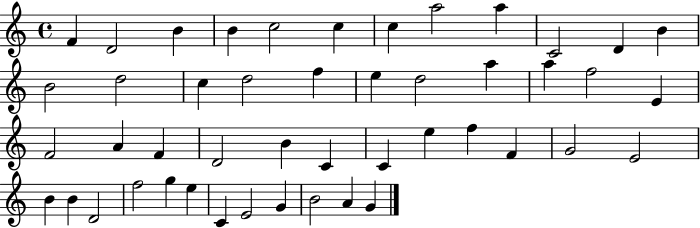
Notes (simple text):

F4/q D4/h B4/q B4/q C5/h C5/q C5/q A5/h A5/q C4/h D4/q B4/q B4/h D5/h C5/q D5/h F5/q E5/q D5/h A5/q A5/q F5/h E4/q F4/h A4/q F4/q D4/h B4/q C4/q C4/q E5/q F5/q F4/q G4/h E4/h B4/q B4/q D4/h F5/h G5/q E5/q C4/q E4/h G4/q B4/h A4/q G4/q